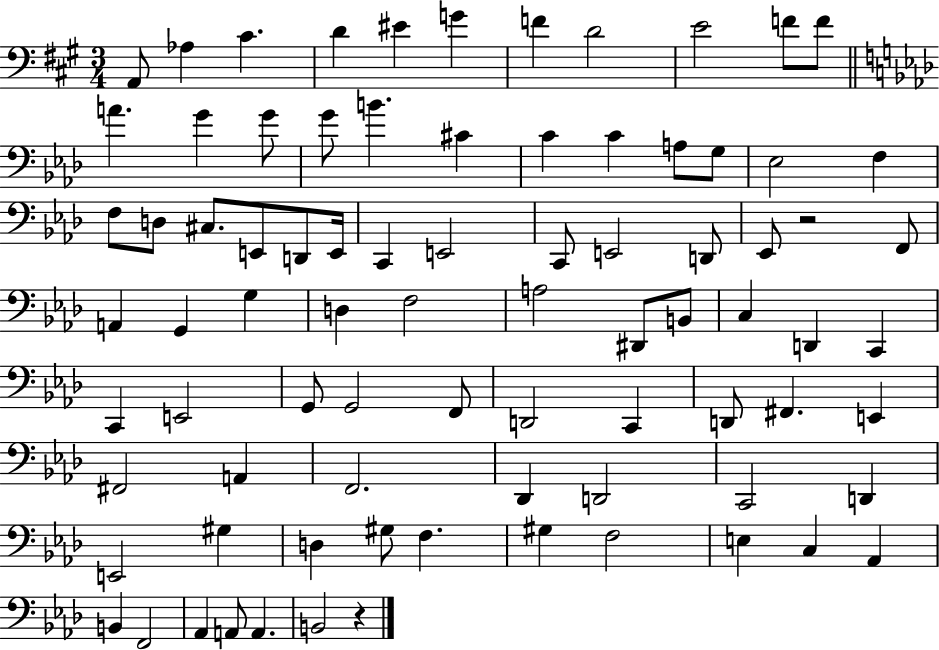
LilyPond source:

{
  \clef bass
  \numericTimeSignature
  \time 3/4
  \key a \major
  a,8 aes4 cis'4. | d'4 eis'4 g'4 | f'4 d'2 | e'2 f'8 f'8 | \break \bar "||" \break \key aes \major a'4. g'4 g'8 | g'8 b'4. cis'4 | c'4 c'4 a8 g8 | ees2 f4 | \break f8 d8 cis8. e,8 d,8 e,16 | c,4 e,2 | c,8 e,2 d,8 | ees,8 r2 f,8 | \break a,4 g,4 g4 | d4 f2 | a2 dis,8 b,8 | c4 d,4 c,4 | \break c,4 e,2 | g,8 g,2 f,8 | d,2 c,4 | d,8 fis,4. e,4 | \break fis,2 a,4 | f,2. | des,4 d,2 | c,2 d,4 | \break e,2 gis4 | d4 gis8 f4. | gis4 f2 | e4 c4 aes,4 | \break b,4 f,2 | aes,4 a,8 a,4. | b,2 r4 | \bar "|."
}